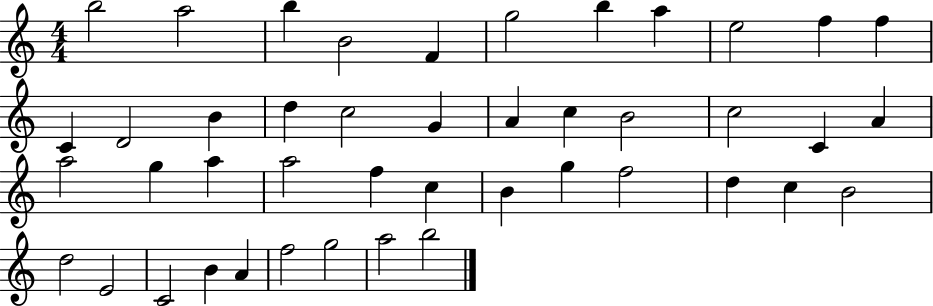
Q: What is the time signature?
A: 4/4